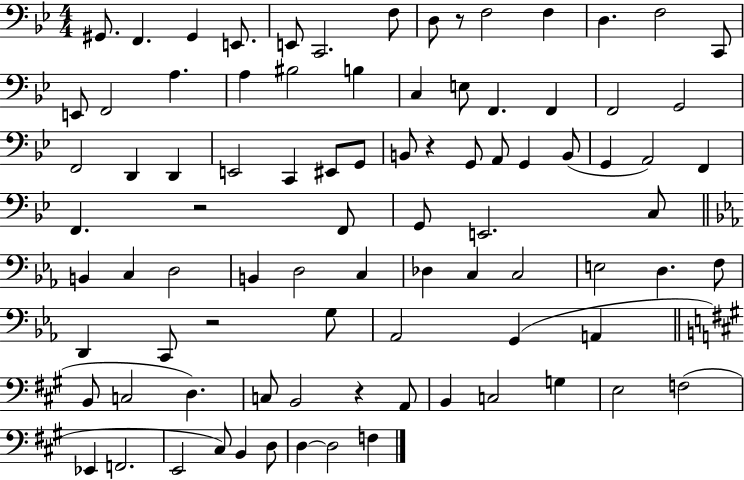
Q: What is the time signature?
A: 4/4